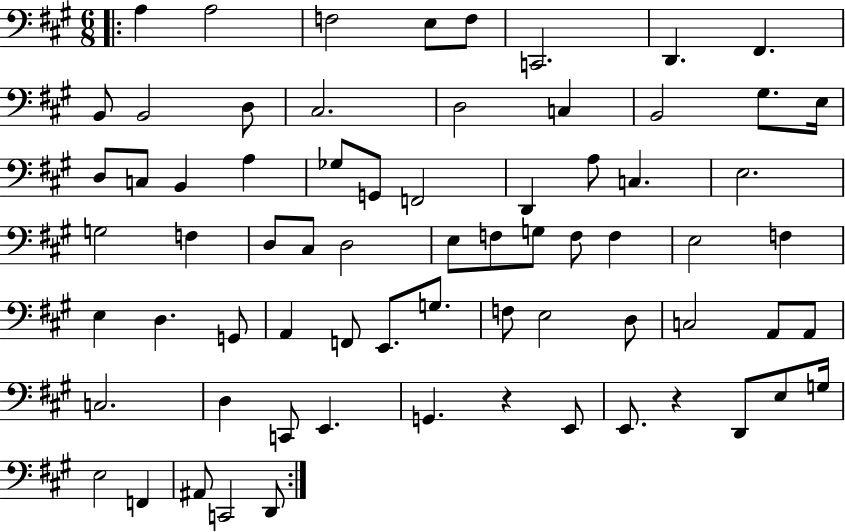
{
  \clef bass
  \numericTimeSignature
  \time 6/8
  \key a \major
  \repeat volta 2 { \bar ".|:" a4 a2 | f2 e8 f8 | c,2. | d,4. fis,4. | \break b,8 b,2 d8 | cis2. | d2 c4 | b,2 gis8. e16 | \break d8 c8 b,4 a4 | ges8 g,8 f,2 | d,4 a8 c4. | e2. | \break g2 f4 | d8 cis8 d2 | e8 f8 g8 f8 f4 | e2 f4 | \break e4 d4. g,8 | a,4 f,8 e,8. g8. | f8 e2 d8 | c2 a,8 a,8 | \break c2. | d4 c,8 e,4. | g,4. r4 e,8 | e,8. r4 d,8 e8 g16 | \break e2 f,4 | ais,8 c,2 d,8 | }
}